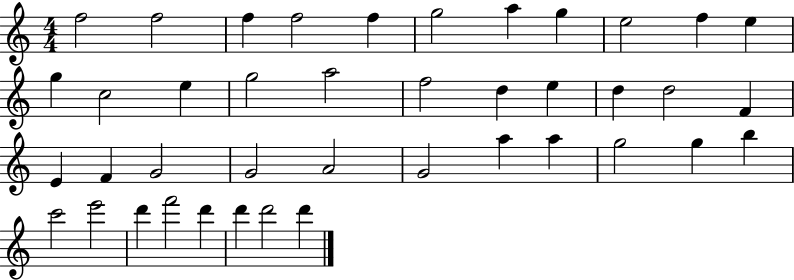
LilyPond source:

{
  \clef treble
  \numericTimeSignature
  \time 4/4
  \key c \major
  f''2 f''2 | f''4 f''2 f''4 | g''2 a''4 g''4 | e''2 f''4 e''4 | \break g''4 c''2 e''4 | g''2 a''2 | f''2 d''4 e''4 | d''4 d''2 f'4 | \break e'4 f'4 g'2 | g'2 a'2 | g'2 a''4 a''4 | g''2 g''4 b''4 | \break c'''2 e'''2 | d'''4 f'''2 d'''4 | d'''4 d'''2 d'''4 | \bar "|."
}